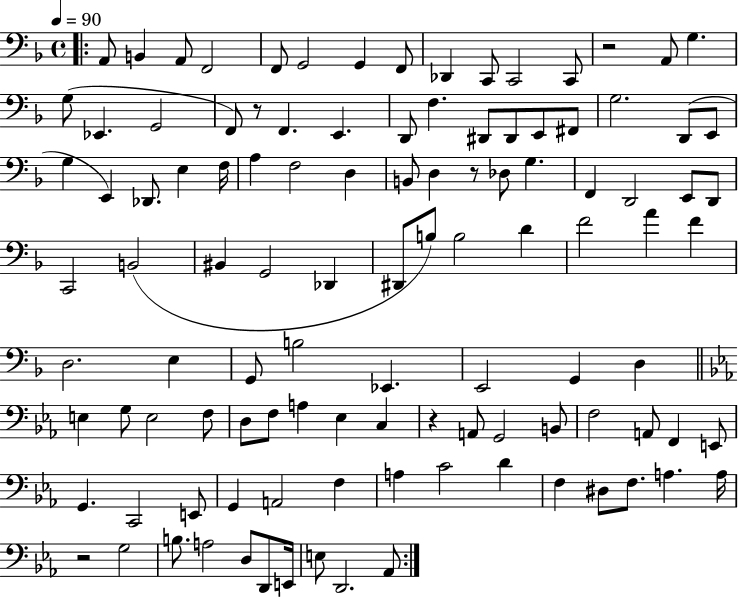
{
  \clef bass
  \time 4/4
  \defaultTimeSignature
  \key f \major
  \tempo 4 = 90
  \repeat volta 2 { \bar ".|:" a,8 b,4 a,8 f,2 | f,8 g,2 g,4 f,8 | des,4 c,8 c,2 c,8 | r2 a,8 g4. | \break g8( ees,4. g,2 | f,8) r8 f,4. e,4. | d,8 f4. dis,8 dis,8 e,8 fis,8 | g2. d,8( e,8 | \break g4 e,4) des,8. e4 f16 | a4 f2 d4 | b,8 d4 r8 des8 g4. | f,4 d,2 e,8 d,8 | \break c,2 b,2( | bis,4 g,2 des,4 | dis,8 b8) b2 d'4 | f'2 a'4 f'4 | \break d2. e4 | g,8 b2 ees,4. | e,2 g,4 d4 | \bar "||" \break \key ees \major e4 g8 e2 f8 | d8 f8 a4 ees4 c4 | r4 a,8 g,2 b,8 | f2 a,8 f,4 e,8 | \break g,4. c,2 e,8 | g,4 a,2 f4 | a4 c'2 d'4 | f4 dis8 f8. a4. a16 | \break r2 g2 | b8. a2 d8 d,8 e,16 | e8 d,2. aes,8 | }
}